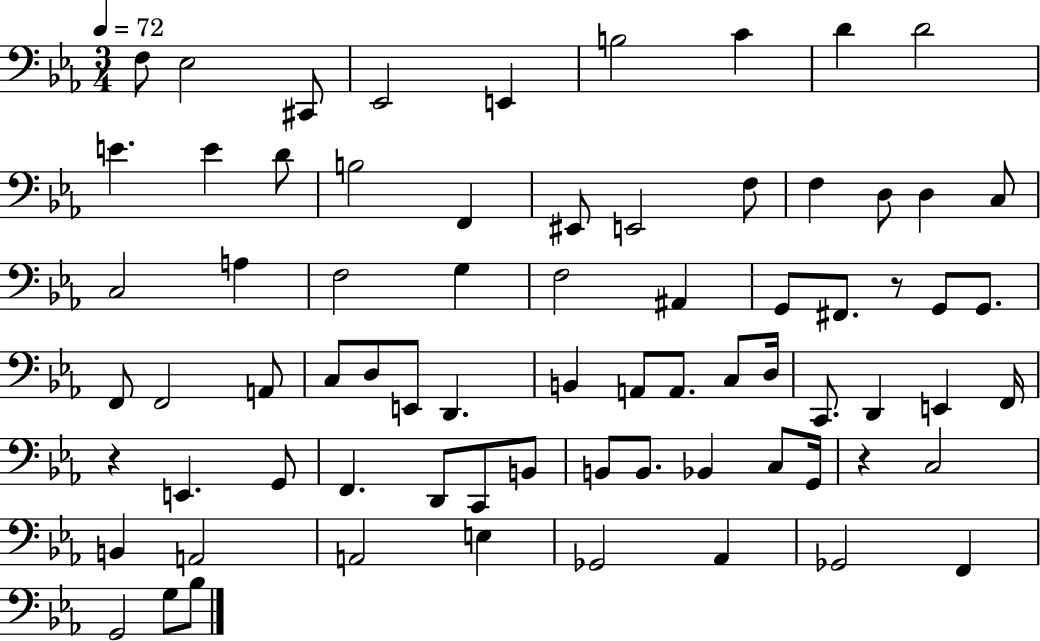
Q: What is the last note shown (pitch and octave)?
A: Bb3